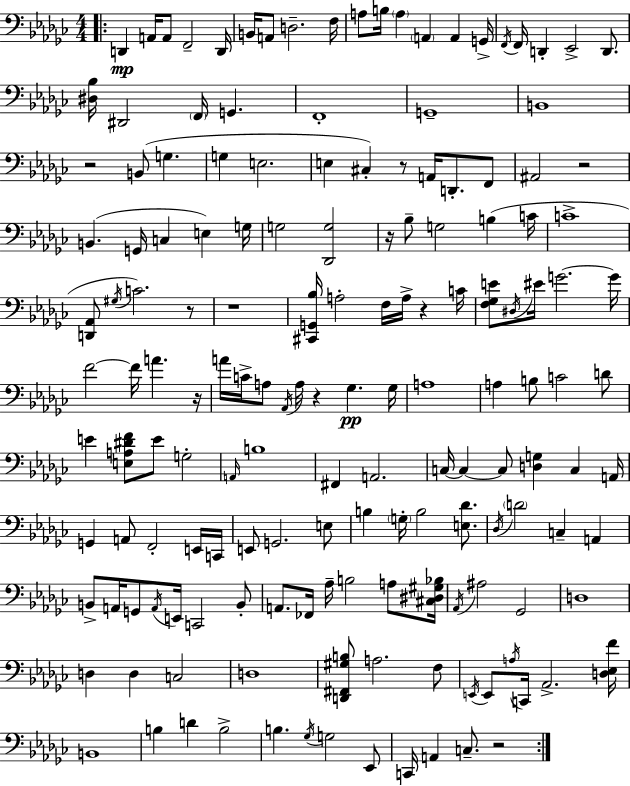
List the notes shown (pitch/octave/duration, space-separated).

D2/q A2/s A2/e F2/h D2/s B2/s A2/e D3/h. F3/s A3/e B3/s A3/q A2/q A2/q G2/s {F2/s} F2/s D2/q Eb2/h D2/e. [D#3,Bb3]/s D#2/h F2/s G2/q. F2/w G2/w B2/w R/h B2/e G3/q. G3/q E3/h. E3/q C#3/q R/e A2/s D2/e. F2/e A#2/h R/h B2/q. G2/s C3/q E3/q G3/s G3/h [Db2,G3]/h R/s Bb3/e G3/h B3/q C4/s C4/w [D2,Ab2]/e {G#3/s} C4/h. R/e R/w [C#2,G2,Bb3]/s A3/h F3/s A3/s R/q C4/s [F3,Gb3,E4]/e {D#3/s} E#4/s G4/h. G4/s F4/h F4/s A4/q. R/s A4/s C4/s A3/e {Ab2/s} A3/s R/q Gb3/q. Gb3/s A3/w A3/q B3/e C4/h D4/e E4/q [E3,A3,D#4,F4]/e E4/e G3/h {A2/s} B3/w F#2/q A2/h. C3/s C3/q C3/e [D3,G3]/q C3/q A2/s G2/q A2/e F2/h E2/s C2/s E2/e G2/h. E3/e B3/q G3/s B3/h [E3,Db4]/e. {Db3/s} D4/h C3/q A2/q B2/e A2/s G2/e {A2/s} E2/s C2/h B2/e A2/e. Fb2/s Ab3/s B3/h A3/e [C#3,D#3,G#3,Bb3]/s {Ab2/s} A#3/h Gb2/h D3/w D3/q D3/q C3/h D3/w [D2,F#2,G#3,B3]/e A3/h. F3/e {E2/s} E2/e {A3/s} C2/s Ab2/h. [D3,Eb3,F4]/s B2/w B3/q D4/q B3/h B3/q. {Gb3/s} G3/h Eb2/e C2/s A2/q C3/e. R/h